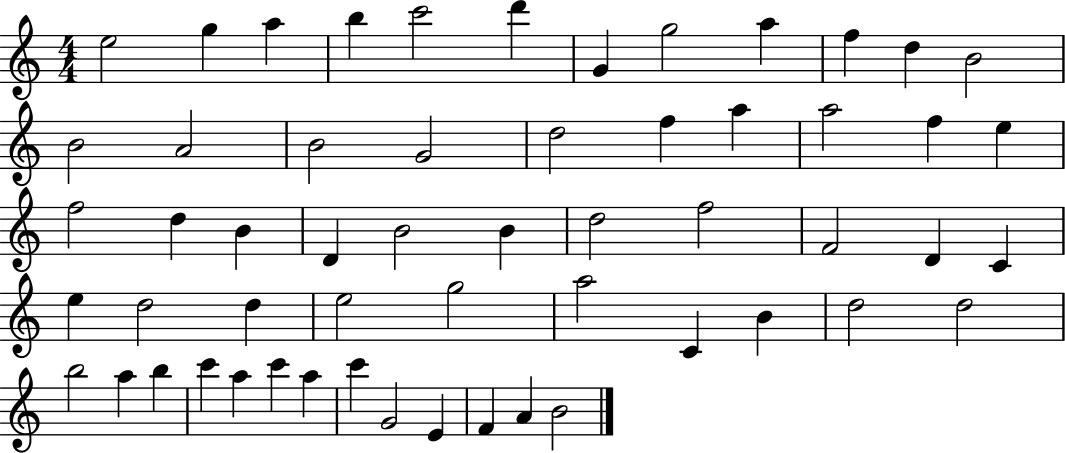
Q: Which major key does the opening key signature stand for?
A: C major